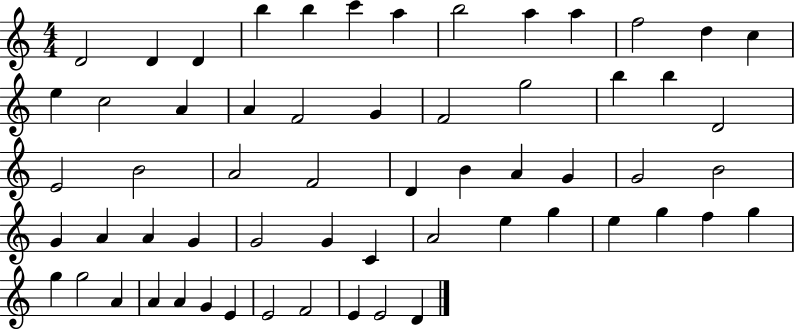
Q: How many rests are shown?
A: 0